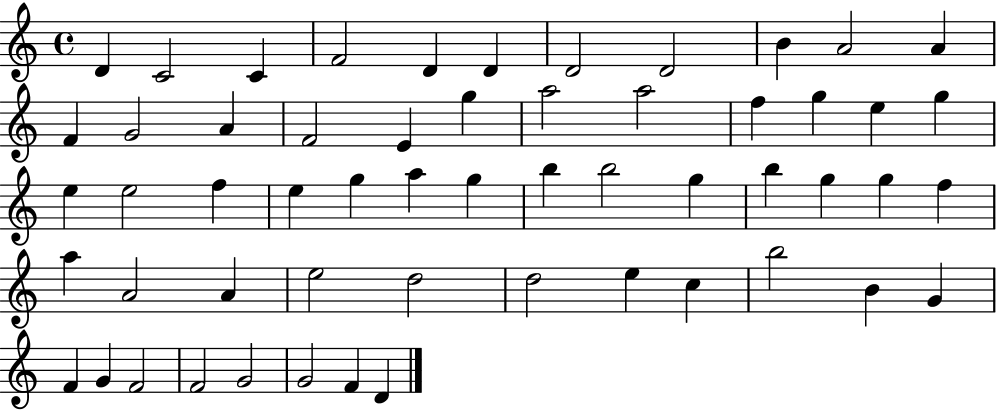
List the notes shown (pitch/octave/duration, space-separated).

D4/q C4/h C4/q F4/h D4/q D4/q D4/h D4/h B4/q A4/h A4/q F4/q G4/h A4/q F4/h E4/q G5/q A5/h A5/h F5/q G5/q E5/q G5/q E5/q E5/h F5/q E5/q G5/q A5/q G5/q B5/q B5/h G5/q B5/q G5/q G5/q F5/q A5/q A4/h A4/q E5/h D5/h D5/h E5/q C5/q B5/h B4/q G4/q F4/q G4/q F4/h F4/h G4/h G4/h F4/q D4/q